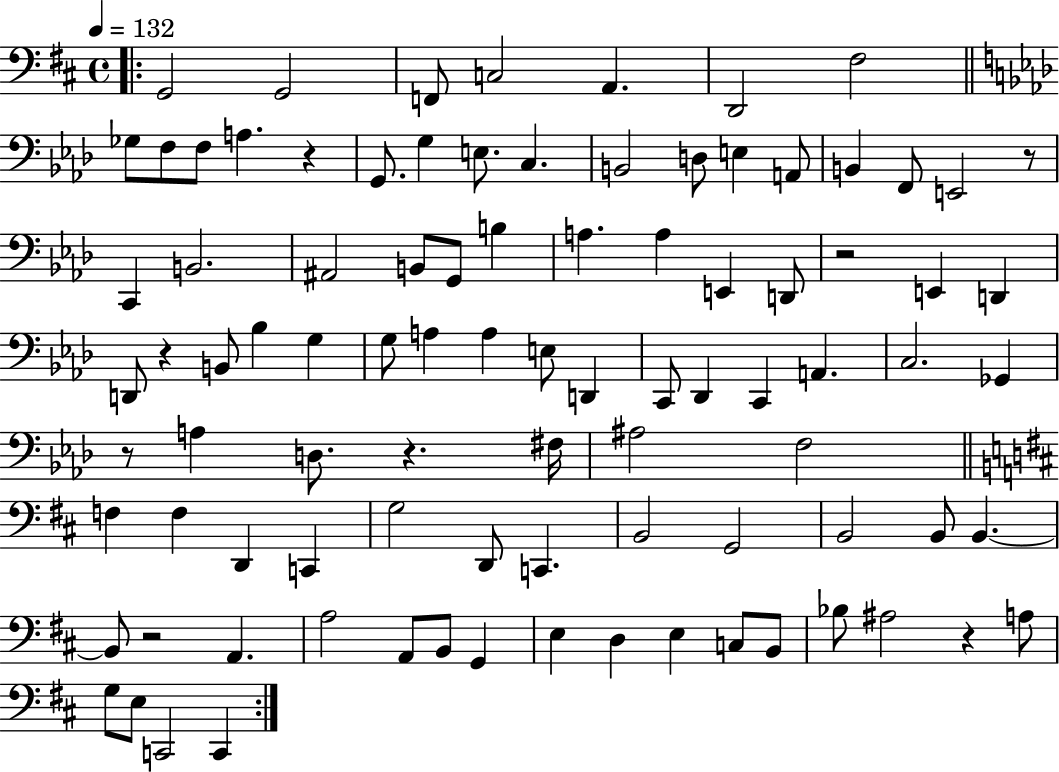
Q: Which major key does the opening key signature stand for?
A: D major